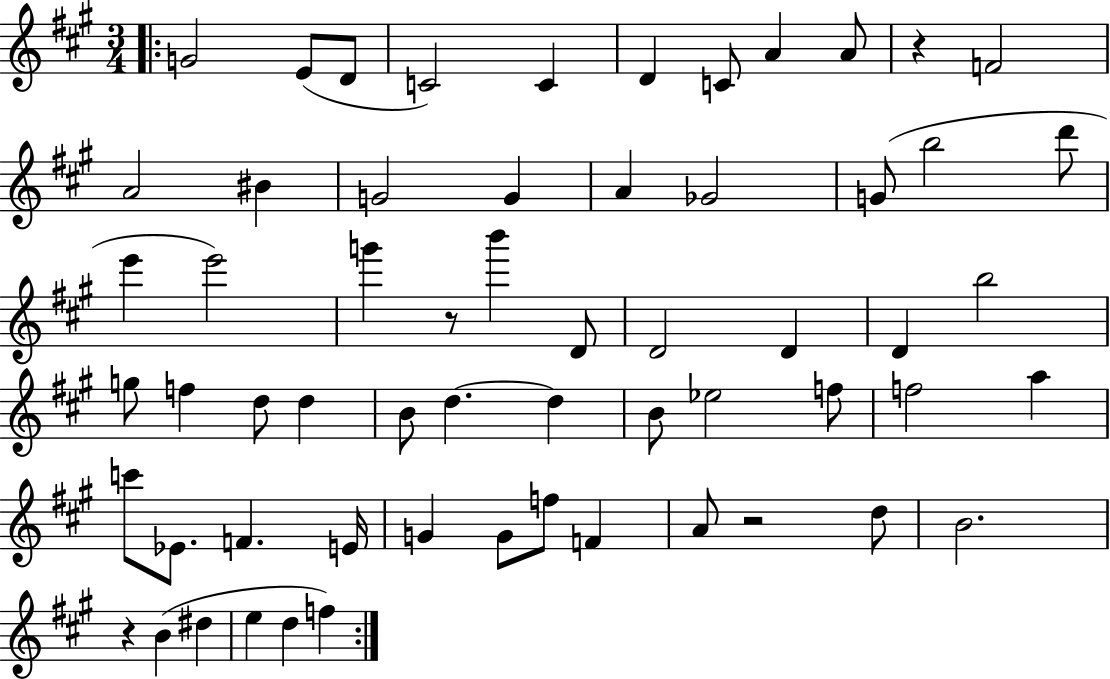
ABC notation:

X:1
T:
M:3/4
L:1/8
K:A
|: =G4 (E D | =C4) =C2 | D2 =C A2 A | z2 =F4 |
A4 ^B2 | =G4 =G2 | A2 _G4 | (=G b4 d' |
e'2 e'4) | =g'2 z b'2 D | D4 D2 | D2 b4 |
=g =f2 d d2 | B d3- d2 | B _e4 =f | =f4 a2 |
=c' _E3/2 =F3 =E/2 | =G2 =G =f =F2 | A z4 d | B6 |
z2 (B2 ^d2 | e2 d2 =f2) :|